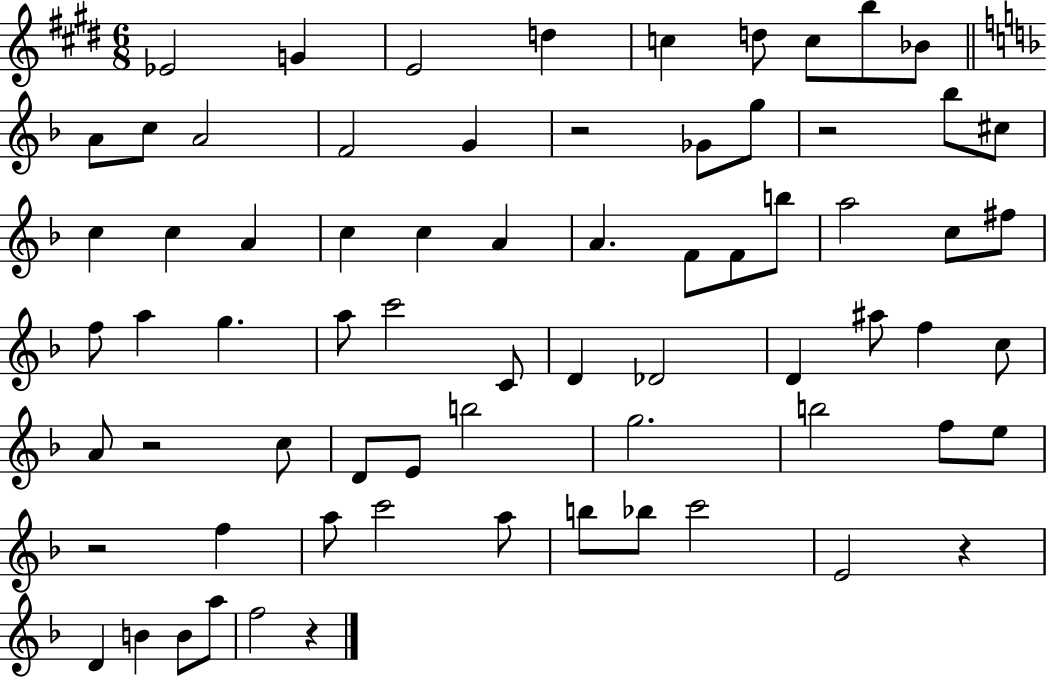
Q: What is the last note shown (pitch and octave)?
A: F5